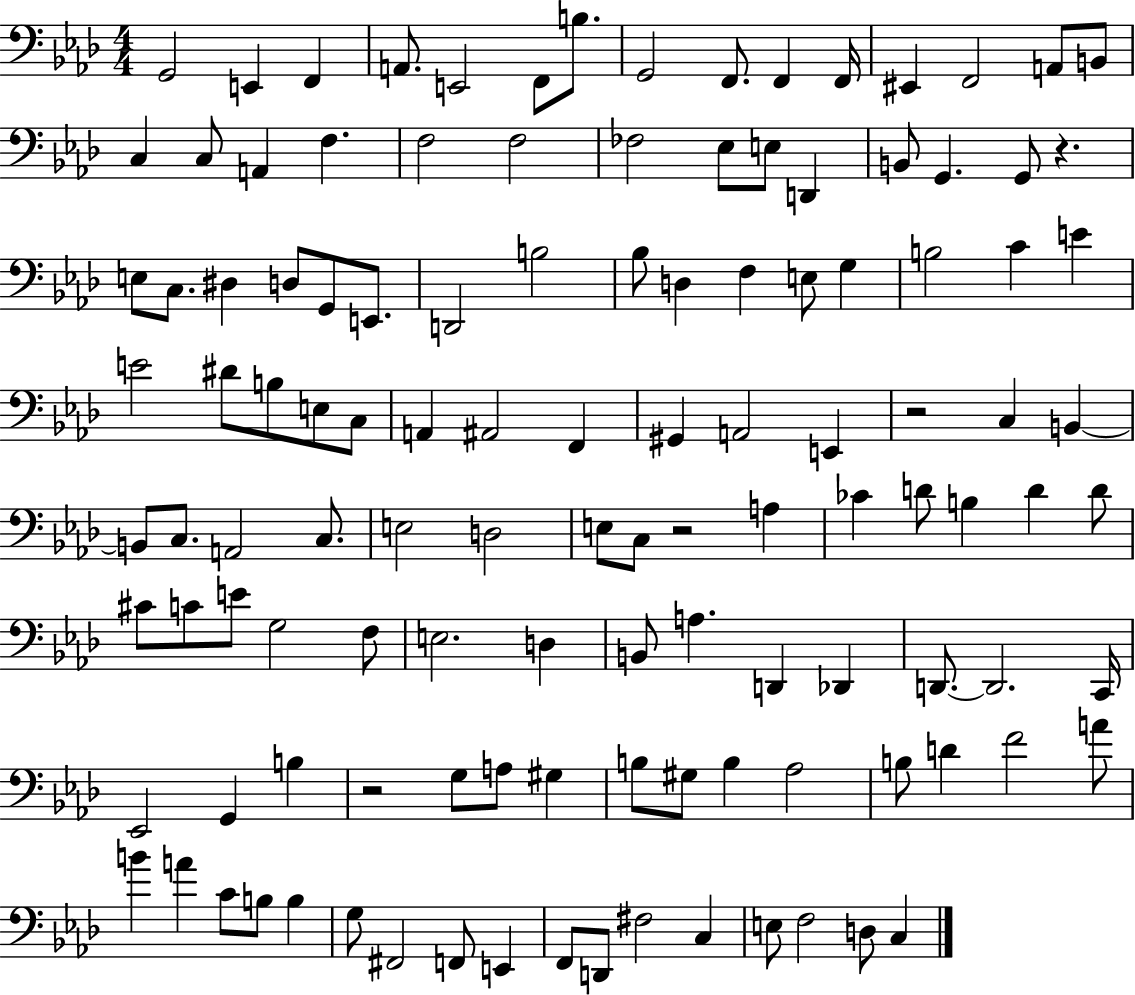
X:1
T:
M:4/4
L:1/8
K:Ab clef=bass
G,,4 =E,,2 F,,2 | =A,,3/2 =E,,4 F,, =B,3/2 | G,,4 F,,3/2 F,,2 F,,/2 | ^E,,2 F,,4 =A,, =B,, |
C,2 C, =A,,2 F,3 | F,4 F,4 | _F,4 E, =E, =D,,2 | =B,, G,,3 G,, z3 |
=E, C,3/2 ^D,2 =D, G,, =E,,3/2 | =D,,4 =B,4 | B, =D,2 F,2 =E, G,2 | =B,4 C2 =E2 |
=E4 ^D =B, =E, C, | =A,,2 ^A,,4 F,,2 | ^G,,2 =A,,4 =E,,2 | z4 C,2 =B,,2- |
=B,, C,3/2 =A,,4 C,3/2 | =E,4 =D,4 | =E, C, z4 =A,2 | _C2 =D =B,2 =D2 =D |
^C =C =E G,4 F, | =E,6 =D,2 | =B,, =A,3 =D,,2 _D,,2 | =D,,3/2- =D,,6 C,,/2 |
E,,4 G,,2 =B,2 | z4 G, =A, ^G,2 | =B, ^G, =B,2 A,4 | =B, =D2 F4 =A |
=B2 =A2 C =B, =B,2 | G, ^F,,4 =F,, =E,,2 | F,, =D,, ^F,4 C,2 | =E, F,4 =D, C,2 |]